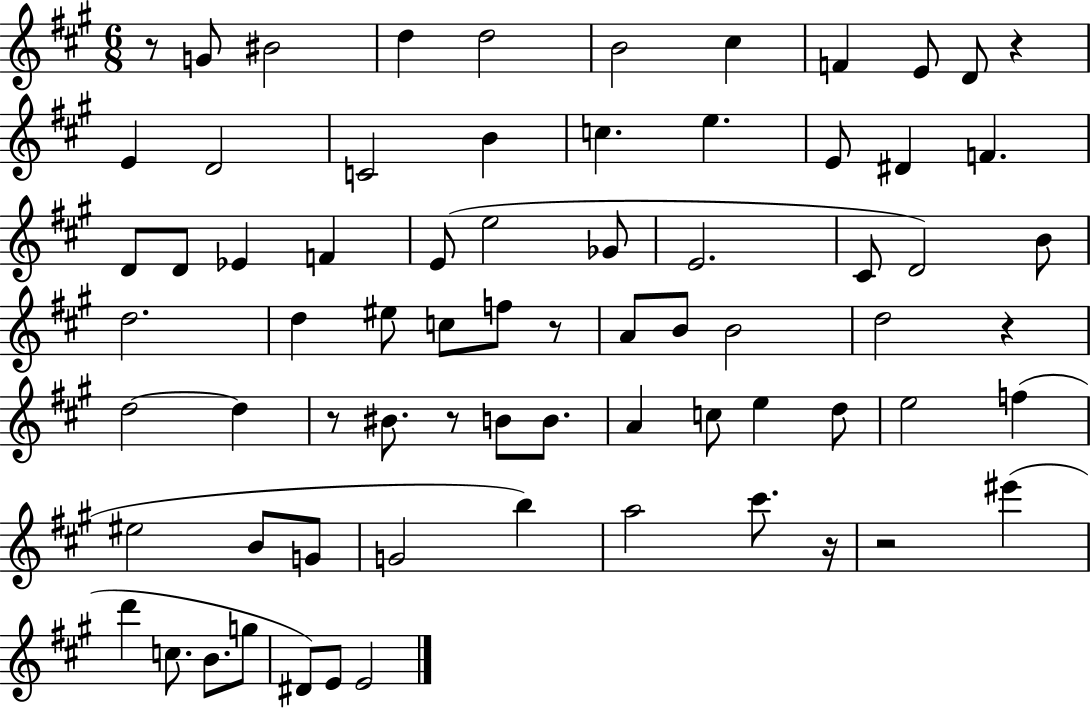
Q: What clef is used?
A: treble